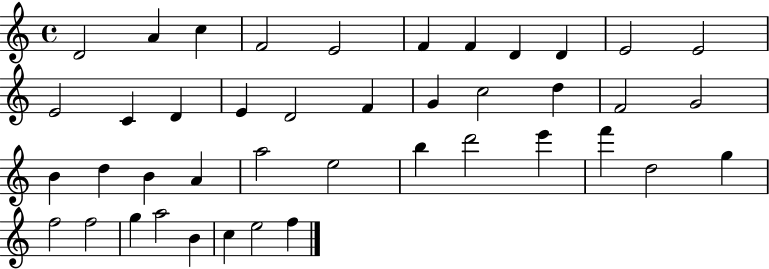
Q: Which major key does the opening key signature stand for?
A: C major